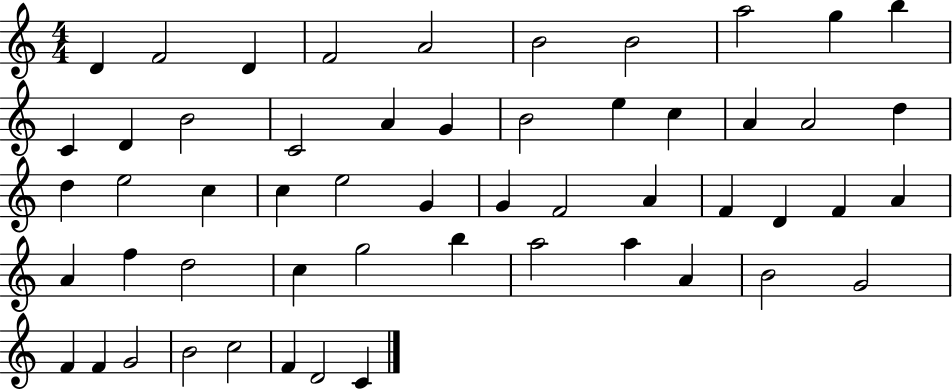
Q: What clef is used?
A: treble